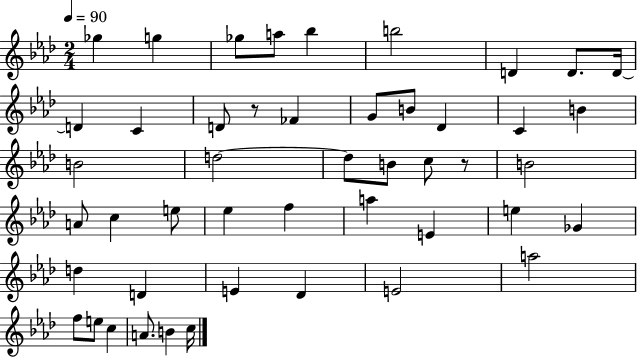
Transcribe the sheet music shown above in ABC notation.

X:1
T:
M:2/4
L:1/8
Q:1/4=90
K:Ab
_g2 =g2 | _g =a b2 | =b4 | =D2 =D3/2 =D/2- |
=D2 C2 | =D z _F2 | G =B D2 | C2 =B2 |
=B4 | =d4- | =d =B c z | =B4 |
=A c2 =e | e2 f2 | =a2 =E2 | =e2 _G2 |
=d2 =D2 | =E2 D2 | =E4 | =a4 |
f =e c2 | =A3/2 =B2 c/2 |]